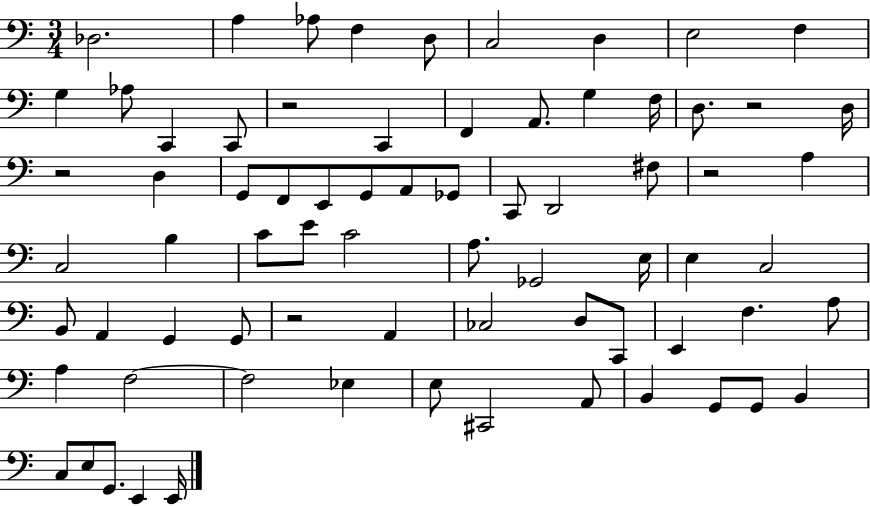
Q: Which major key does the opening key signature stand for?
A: C major